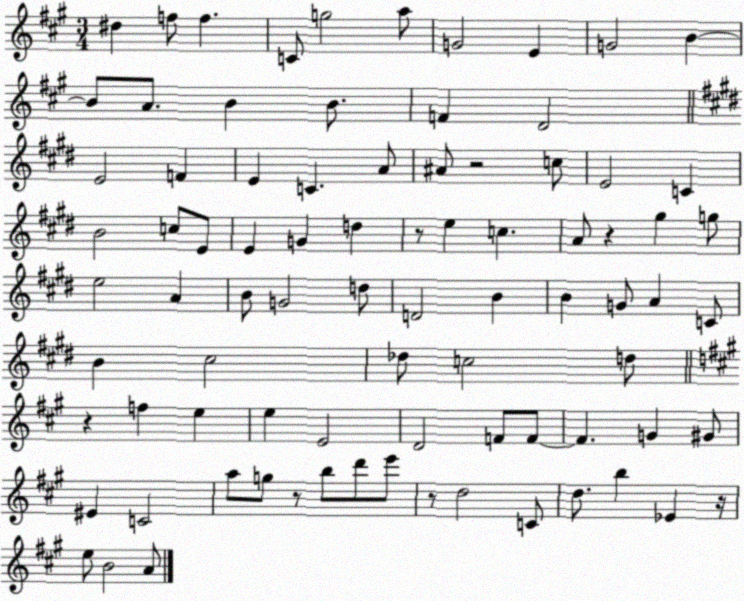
X:1
T:
M:3/4
L:1/8
K:A
^d2 =f =f3 | =C =g4 a | =G4 E2 | =G4 B2- |
B A3/2 B2 B3/2 | =F2 D4 ||
K:E
E4 =F2 | E2 =C3 A | ^A z4 =c | E4 =C2 |
B4 =c E | E2 =G2 =d2 | z e2 =c3 | A z2 g2 =g |
e4 A2 | B =G4 =d | =D4 B2 | B2 =G A2 =C |
B2 c4 | _d =c4 =d ||
K:A
z2 =f2 e2 | e2 E4 | D4 =F =F- | =F3 =G2 ^G |
^E2 =C4 | a =g z b d' e' | z d4 =C | d3/2 b2 _E2 z/2 |
e B4 A |]